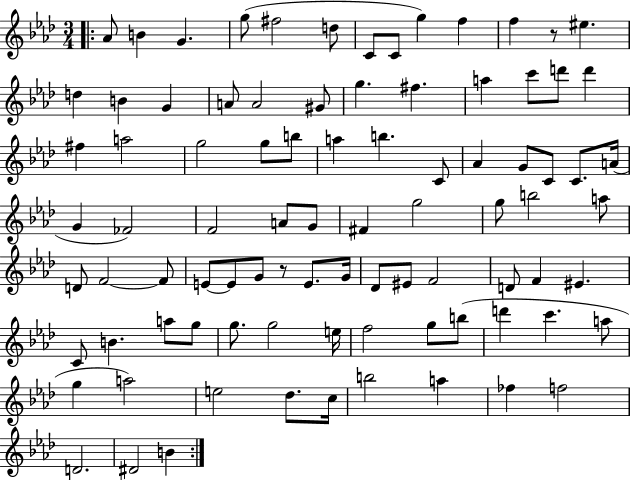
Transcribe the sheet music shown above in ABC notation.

X:1
T:
M:3/4
L:1/8
K:Ab
|: A =B2 G3 | (g ^f4 =d | C C g2) f2 | f2 z ^e3 |
=d2 =B2 G2 | =A =A4 ^G | g3 ^f3 | =a2 c' =d' =d'2 |
^f2 =a4 | g4 g =b | =a2 =b3 C | A2 G C C3/2 (=A/2 |
G2 _F4) | F4 =A G | ^F2 g4 | g =b4 =a |
=D F4- F | =E- =E G z =E3/2 G/2 | D ^E F4 | =D F2 ^E3 |
C =B3 =a g | g3/2 g4 =e/2 | f4 g (=b | =d'2 c'3 =a |
g2 =a4) | =e4 d3/2 c/2 | =b4 =a2 | _f2 =f4 |
=D6 | ^D4 =B2 :|